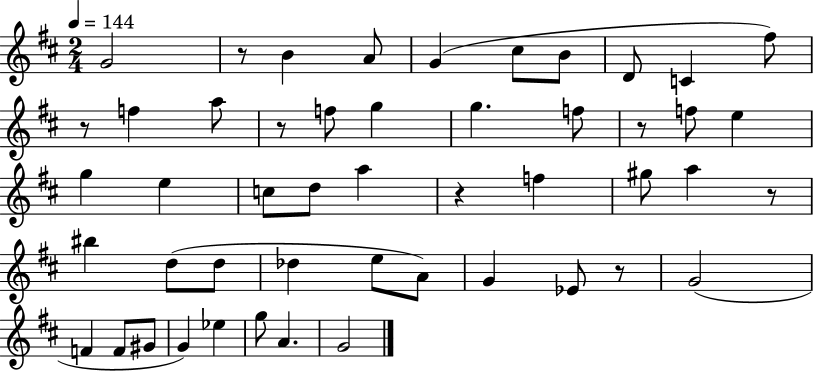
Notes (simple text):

G4/h R/e B4/q A4/e G4/q C#5/e B4/e D4/e C4/q F#5/e R/e F5/q A5/e R/e F5/e G5/q G5/q. F5/e R/e F5/e E5/q G5/q E5/q C5/e D5/e A5/q R/q F5/q G#5/e A5/q R/e B#5/q D5/e D5/e Db5/q E5/e A4/e G4/q Eb4/e R/e G4/h F4/q F4/e G#4/e G4/q Eb5/q G5/e A4/q. G4/h